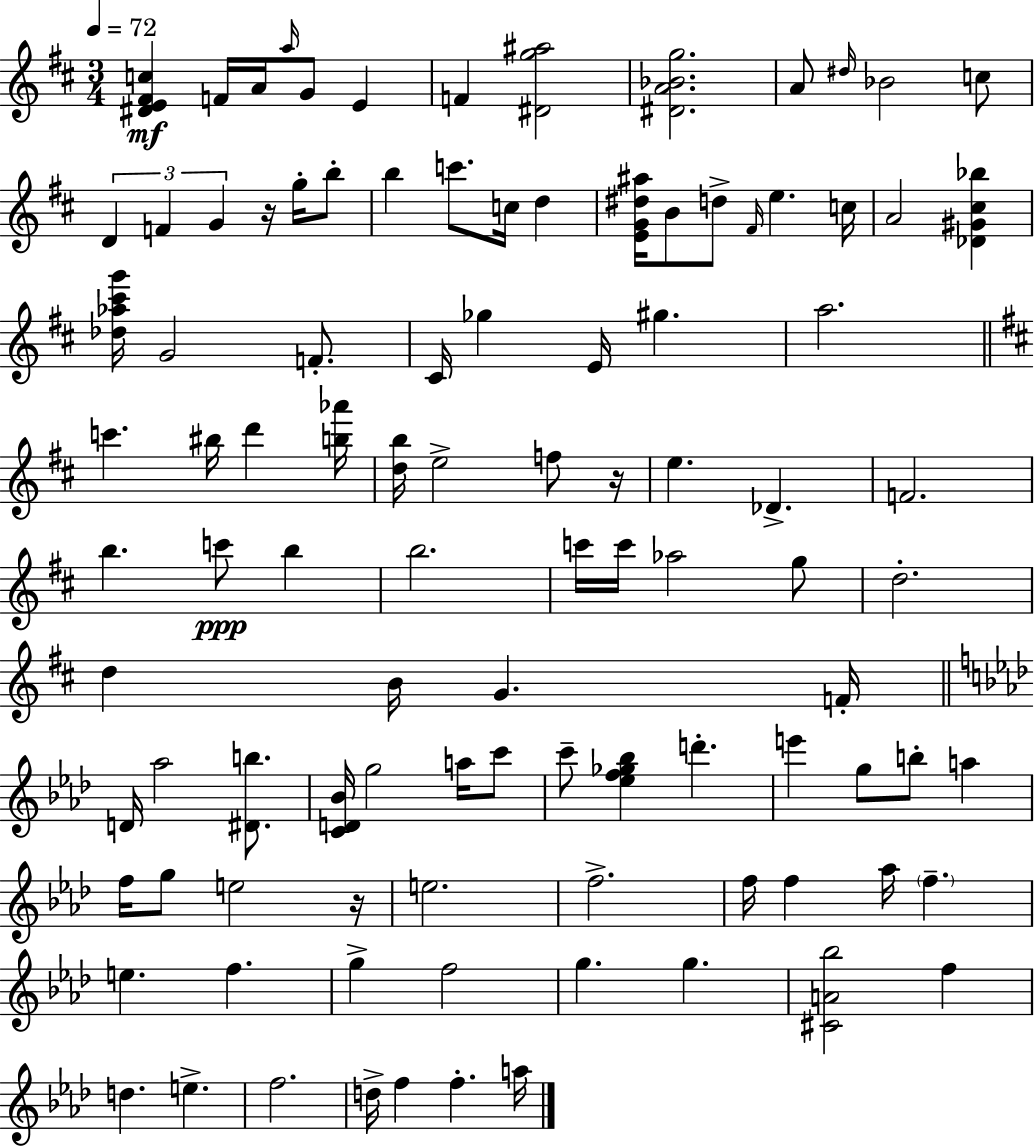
[D#4,E4,F#4,C5]/q F4/s A4/s {A5/s} G4/e E4/q F4/q [D#4,G5,A#5]/h [D#4,A4,Bb4,G5]/h. A4/e {D#5/s} Bb4/h C5/e 3(D4/q F4/q G4/q) R/s G5/s B5/e B5/q C6/e. C5/s D5/q [E4,G4,D#5,A#5]/s B4/e D5/e {F#4/s} E5/q. C5/s A4/h [Db4,G#4,C#5,Bb5]/q [Db5,Ab5,C#6,G6]/s G4/h F4/e. C#4/s Gb5/q E4/s G#5/q. A5/h. C6/q. B#5/s D6/q [B5,Ab6]/s [D5,B5]/s E5/h F5/e R/s E5/q. Db4/q. F4/h. B5/q. C6/e B5/q B5/h. C6/s C6/s Ab5/h G5/e D5/h. D5/q B4/s G4/q. F4/s D4/s Ab5/h [D#4,B5]/e. [C4,D4,Bb4]/s G5/h A5/s C6/e C6/e [Eb5,F5,Gb5,Bb5]/q D6/q. E6/q G5/e B5/e A5/q F5/s G5/e E5/h R/s E5/h. F5/h. F5/s F5/q Ab5/s F5/q. E5/q. F5/q. G5/q F5/h G5/q. G5/q. [C#4,A4,Bb5]/h F5/q D5/q. E5/q. F5/h. D5/s F5/q F5/q. A5/s